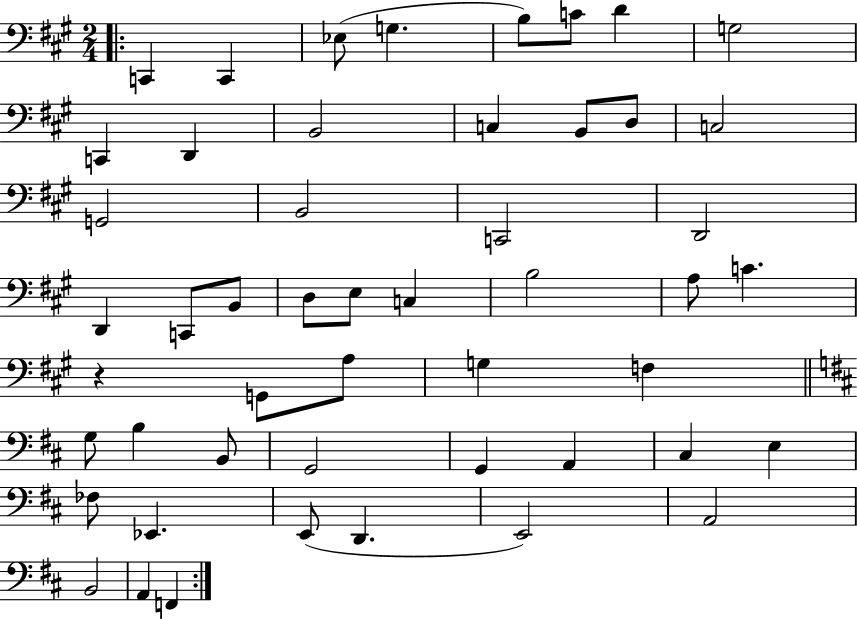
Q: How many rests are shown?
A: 1